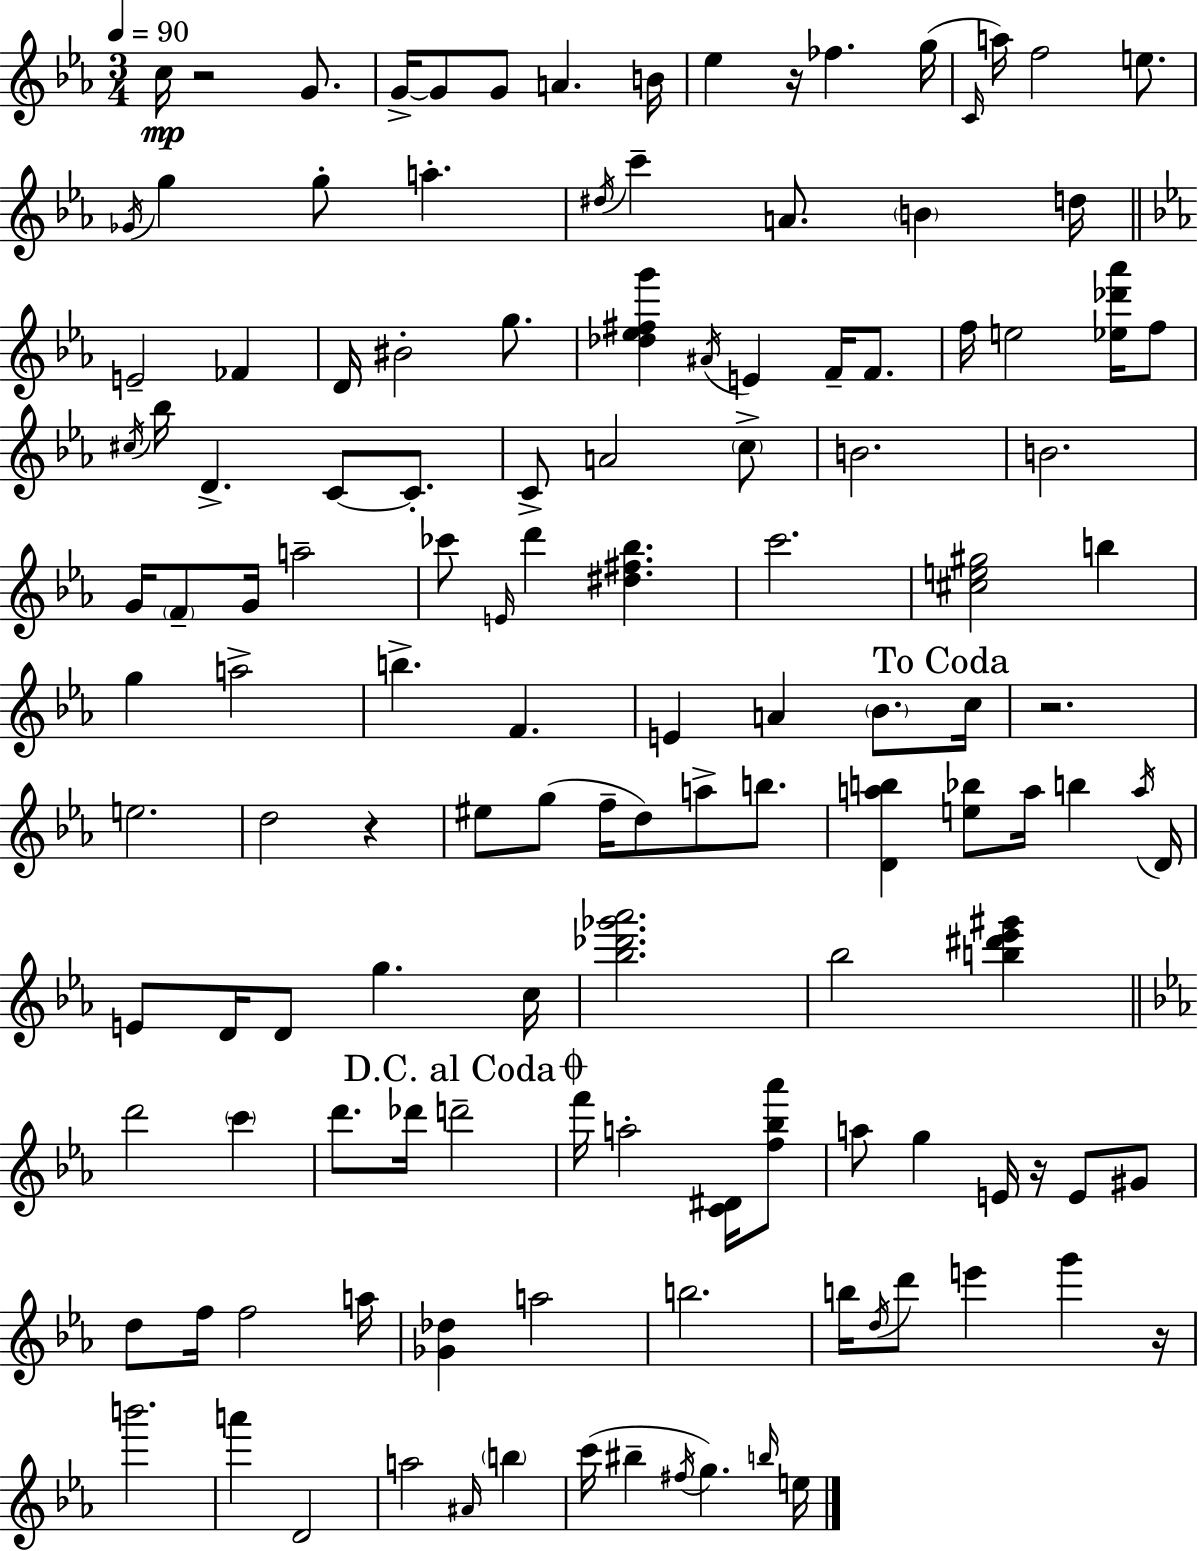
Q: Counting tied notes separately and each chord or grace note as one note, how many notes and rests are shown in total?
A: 132